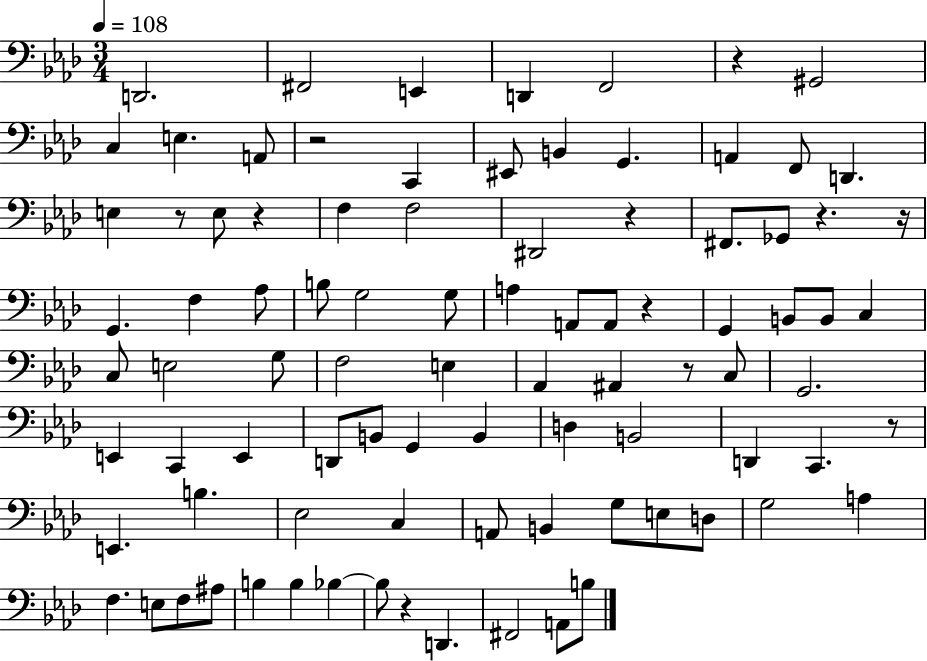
{
  \clef bass
  \numericTimeSignature
  \time 3/4
  \key aes \major
  \tempo 4 = 108
  d,2. | fis,2 e,4 | d,4 f,2 | r4 gis,2 | \break c4 e4. a,8 | r2 c,4 | eis,8 b,4 g,4. | a,4 f,8 d,4. | \break e4 r8 e8 r4 | f4 f2 | dis,2 r4 | fis,8. ges,8 r4. r16 | \break g,4. f4 aes8 | b8 g2 g8 | a4 a,8 a,8 r4 | g,4 b,8 b,8 c4 | \break c8 e2 g8 | f2 e4 | aes,4 ais,4 r8 c8 | g,2. | \break e,4 c,4 e,4 | d,8 b,8 g,4 b,4 | d4 b,2 | d,4 c,4. r8 | \break e,4. b4. | ees2 c4 | a,8 b,4 g8 e8 d8 | g2 a4 | \break f4. e8 f8 ais8 | b4 b4 bes4~ | bes8 r4 d,4. | fis,2 a,8 b8 | \break \bar "|."
}